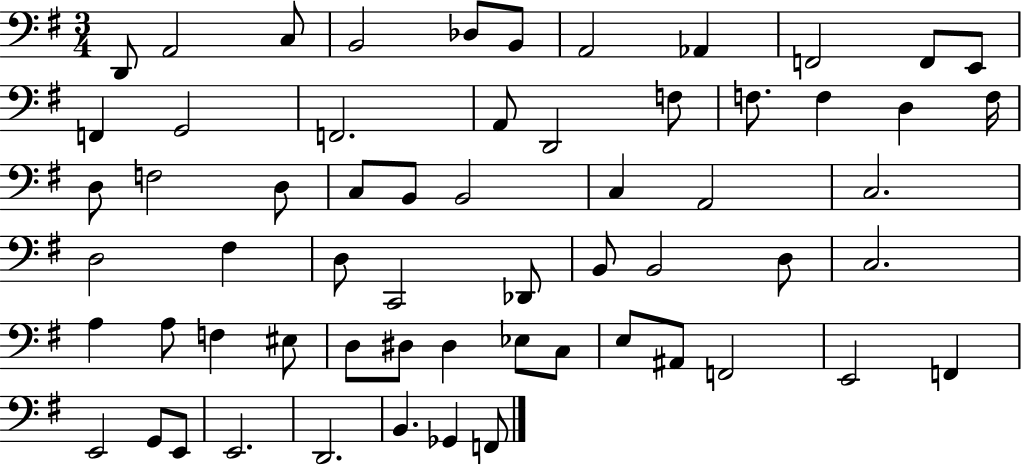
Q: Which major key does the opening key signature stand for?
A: G major